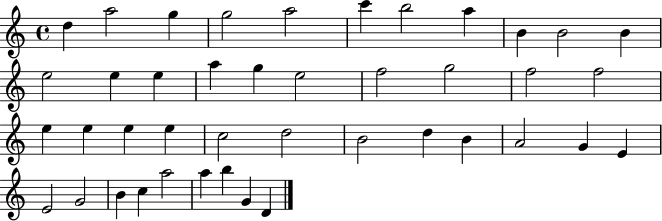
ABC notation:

X:1
T:
M:C
L:1/8
K:C
d2 a4 g2 | g4 a4 | c'2 b4 a2 | B2 B4 B2 |
e4 e2 e2 | a2 g2 e4 | f4 g4 | f4 f4 |
e2 e2 e2 e2 | c4 d4 | B4 d2 B2 | A4 G2 E2 |
E4 G4 | B2 c2 a4 | a2 b2 G2 D2 |]